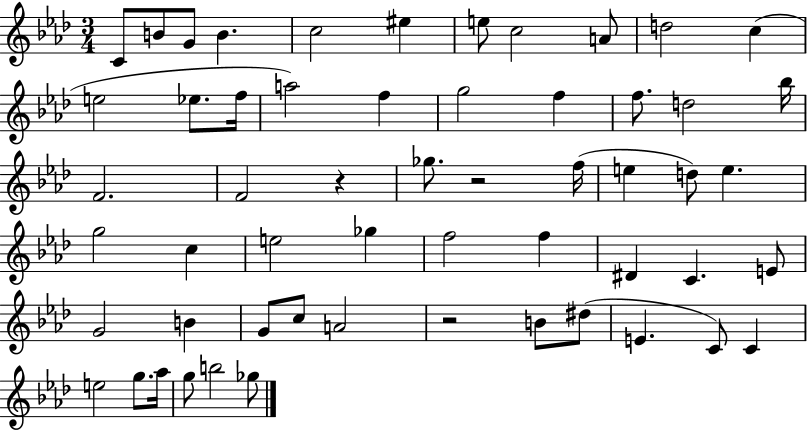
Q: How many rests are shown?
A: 3